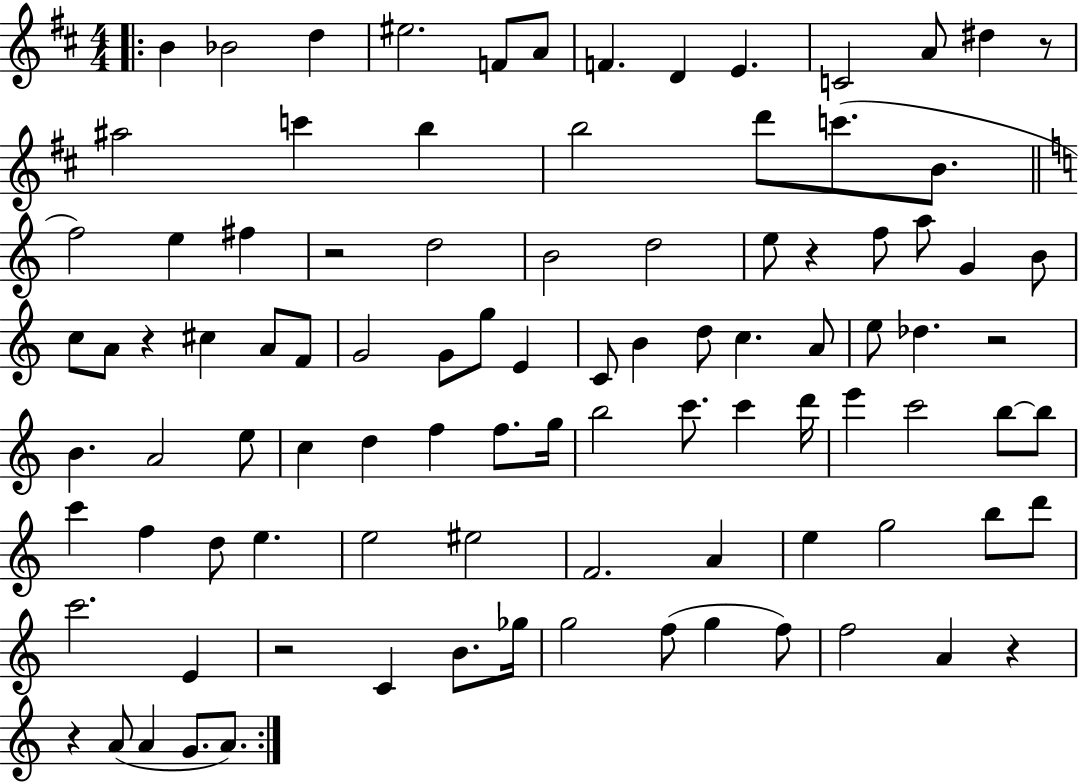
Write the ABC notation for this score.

X:1
T:
M:4/4
L:1/8
K:D
|: B2 _B4 d2 | ^e6 =F A | =F3 D2 E3 | =C4 A ^d2 z |
^a4 =c'2 b2 | b4 d' (=c'3/2 B3/2 ||
K:Am
f4) e2 ^f2 | z4 d4 | B4 d4 | e z2 f a G2 B |
c A z2 ^c2 A F | G4 G g E2 | C B2 d c3 A | e _d3 z4 |
B3 A4 e | c2 d2 f2 f3/2 g/2 | b4 c'3/2 c'2 d'/2 | e'2 c'4 b- b |
c'2 f2 d e3 | e4 ^e4 | F6 A2 | e2 g4 b d' |
c'6 E2 | z4 C2 B3/2 _g/2 | g4 (f g2 f) | f4 A2 z2 |
z2 (A A2 G3/2 A3/2) :|